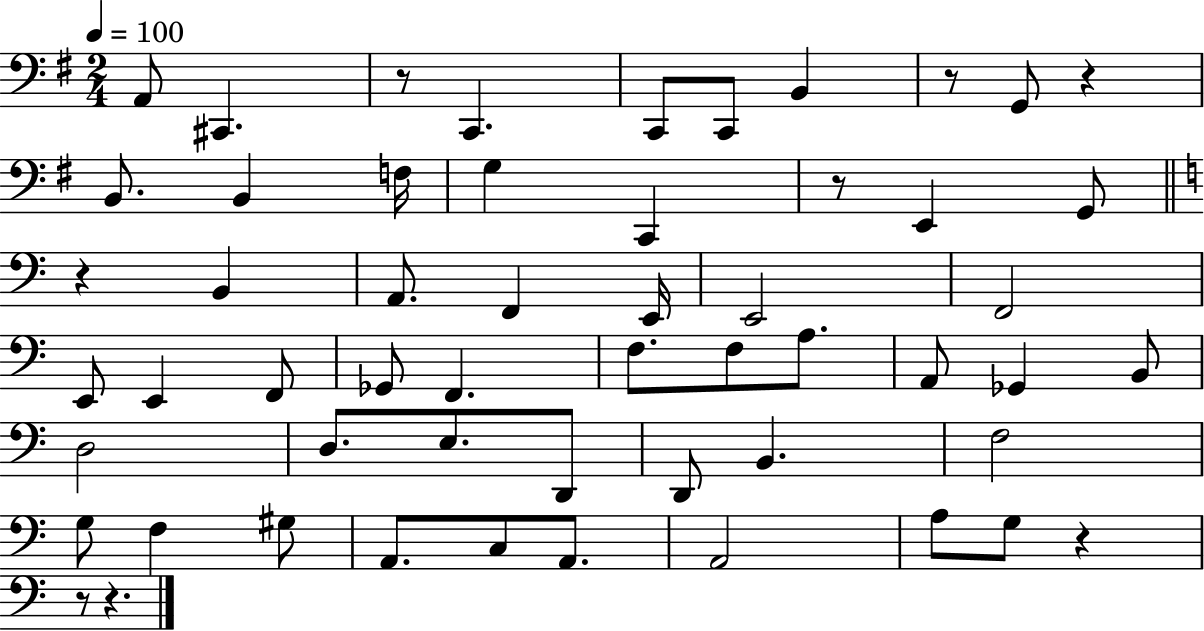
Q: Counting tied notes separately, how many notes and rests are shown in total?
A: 55